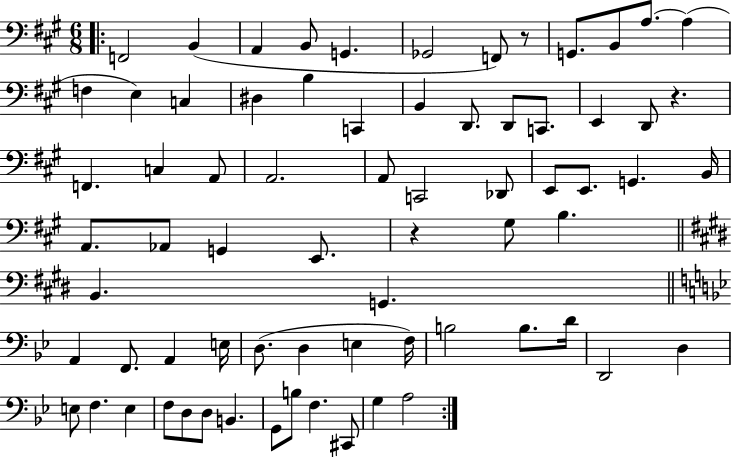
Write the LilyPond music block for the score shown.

{
  \clef bass
  \numericTimeSignature
  \time 6/8
  \key a \major
  \repeat volta 2 { \bar ".|:" f,2 b,4( | a,4 b,8 g,4. | ges,2 f,8) r8 | g,8. b,8 a8.~ a4( | \break f4 e4) c4 | dis4 b4 c,4 | b,4 d,8. d,8 c,8. | e,4 d,8 r4. | \break f,4. c4 a,8 | a,2. | a,8 c,2 des,8 | e,8 e,8. g,4. b,16 | \break a,8. aes,8 g,4 e,8. | r4 gis8 b4. | \bar "||" \break \key e \major b,4. g,4. | \bar "||" \break \key g \minor a,4 f,8. a,4 e16 | d8.( d4 e4 f16) | b2 b8. d'16 | d,2 d4 | \break e8 f4. e4 | f8 d8 d8 b,4. | g,8 b8 f4. cis,8 | g4 a2 | \break }
}